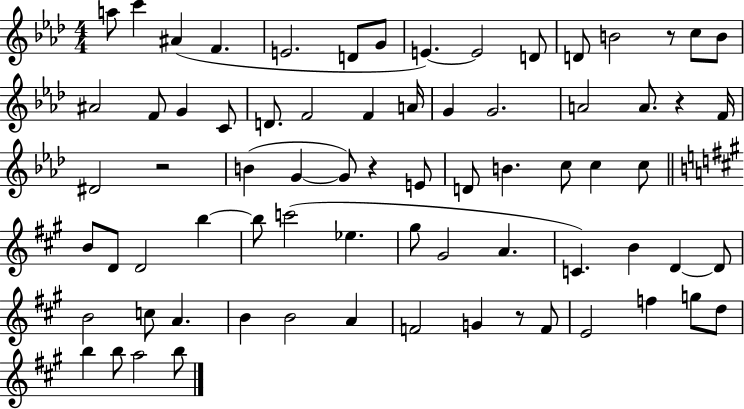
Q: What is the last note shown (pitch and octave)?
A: B5